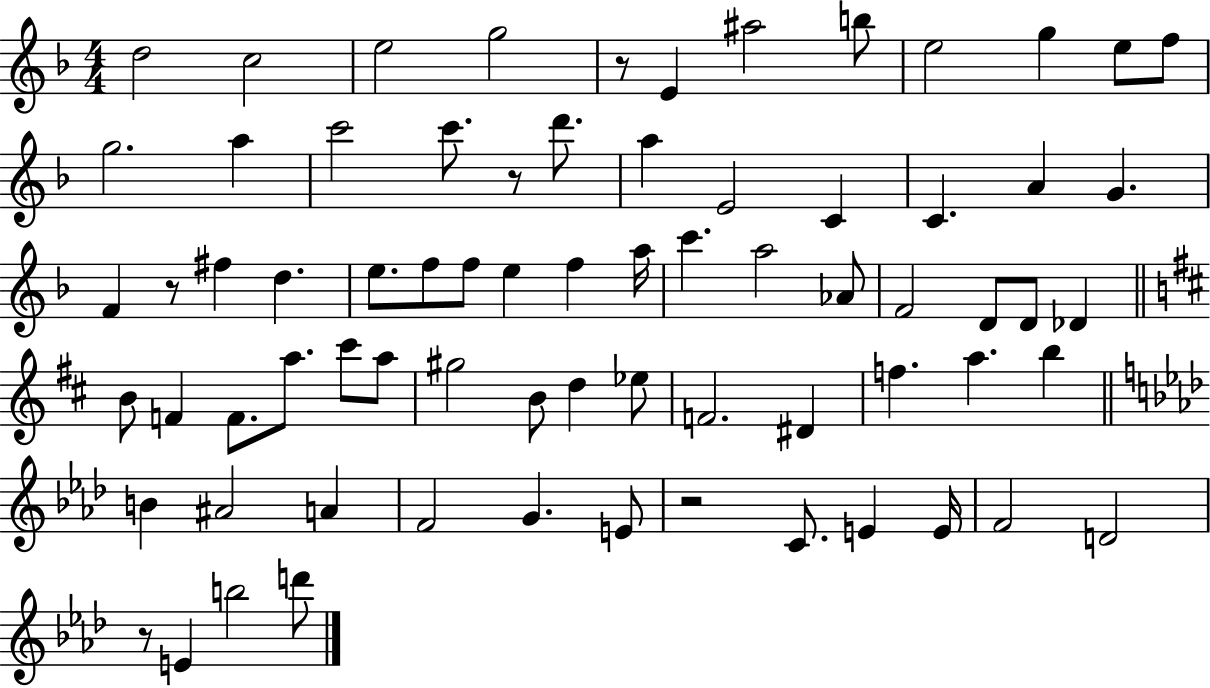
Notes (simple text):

D5/h C5/h E5/h G5/h R/e E4/q A#5/h B5/e E5/h G5/q E5/e F5/e G5/h. A5/q C6/h C6/e. R/e D6/e. A5/q E4/h C4/q C4/q. A4/q G4/q. F4/q R/e F#5/q D5/q. E5/e. F5/e F5/e E5/q F5/q A5/s C6/q. A5/h Ab4/e F4/h D4/e D4/e Db4/q B4/e F4/q F4/e. A5/e. C#6/e A5/e G#5/h B4/e D5/q Eb5/e F4/h. D#4/q F5/q. A5/q. B5/q B4/q A#4/h A4/q F4/h G4/q. E4/e R/h C4/e. E4/q E4/s F4/h D4/h R/e E4/q B5/h D6/e